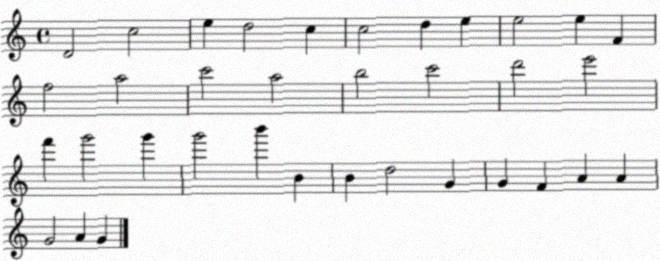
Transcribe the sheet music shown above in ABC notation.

X:1
T:
M:C
L:1/8
K:C
D4 c4 | e2 d4 c2 | c4 d2 e2 | e4 e2 F2 |
f4 a4 | c'4 a4 | b4 c'4 | d'4 e'4 |
f'2 g'4 g'2 | g'4 b'2 B2 | B2 d4 G2 | G2 F2 A2 A2 |
G4 A2 G2 |]